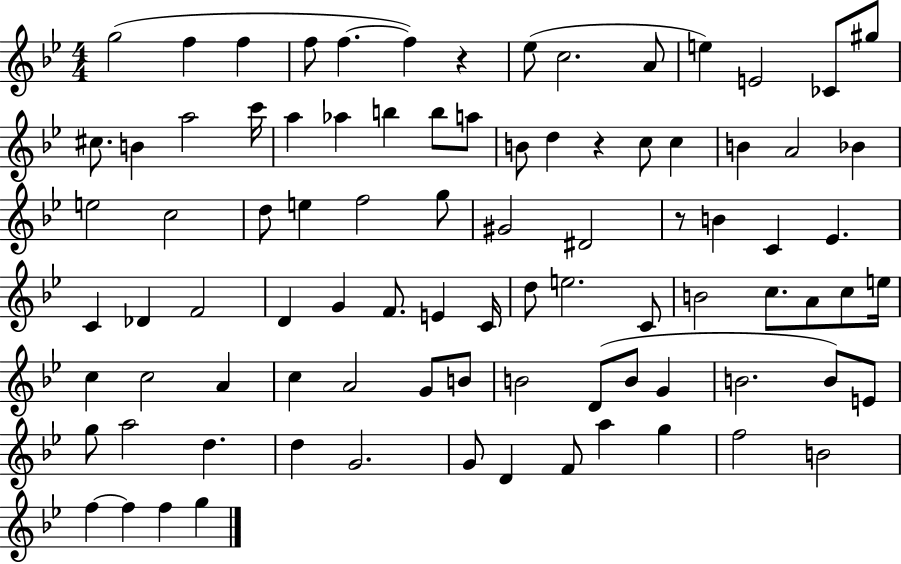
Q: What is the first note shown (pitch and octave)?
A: G5